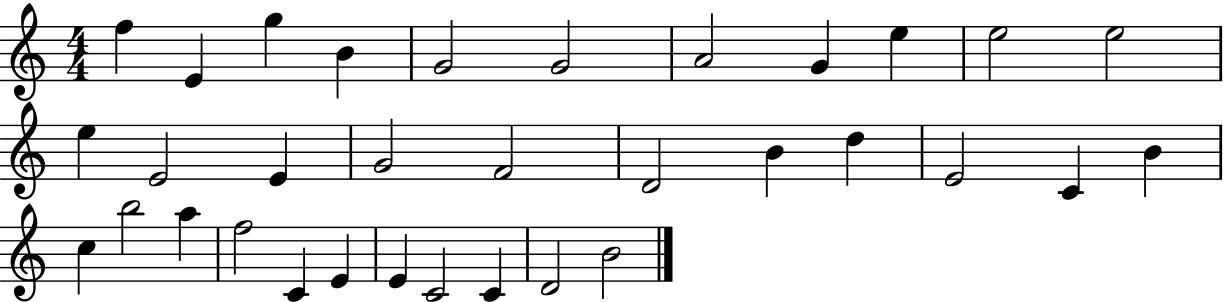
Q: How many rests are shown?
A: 0